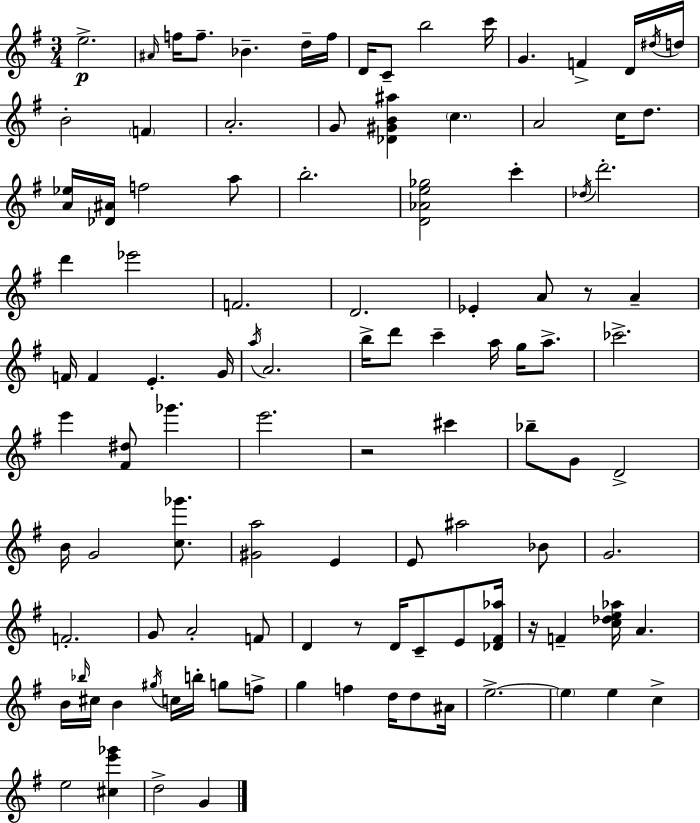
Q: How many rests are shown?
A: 4